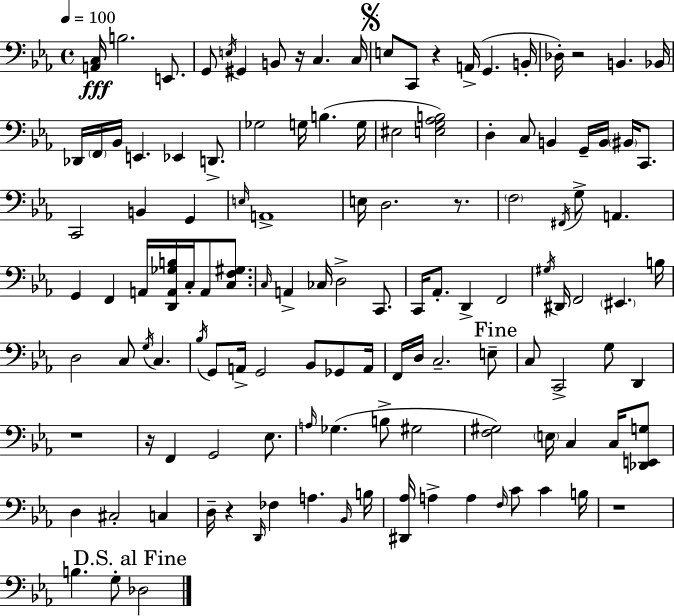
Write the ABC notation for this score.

X:1
T:
M:C
L:1/8
Q:1/4=100
K:Eb clef=bass
!fff![=A,,C,]/2 =B,6 =E,,3/2 | G,, {/=E,/2} ^G,,2 =B,, z/2 C,3 C,/2 !segno!| =E, C,, z2 (!accent!=A,,/2 G,,3 .=B,,/2 | ._D,/2) z4 =B,,3 _B,,/2 |
_D,,/2 F,,/2 B,,/2 =E,,3 _E,,2 !accent!=D,,3/2 | _G,4 =G,/2 (=B,3 =G,/2 | ^E,4 [=E,G,A,=B,]4) | .D,2 C, =B,,2 !tenuto!G,,/2 =B,,/2 ^B,,/2 C,,3/2 |
C,,4 =B,,2 G,,2 | {=E,/2} !accent!=A,,8 | =E,/2 D,6 z3/2 | F,4 {/^F,,/2} !accent!G, =A,,3 |
G,,2 F,,2 =A,,/2 [D,,=A,,_G,=B,]/2 .C,/2 =A,, [C,F,^G,]3/2 | {C,/2} !accent!=A,,2 _C,/2 !accent!D,4 =C,,3/2 | C,,/2 .A,,3/2 !accent!D,,2 F,,4 | {/^G,/2} ^D,,/2 F,,4 ^E,,3 =B,/2 |
D,4 C, {/G,/2} C,3 | {/B,/2} G,, !accent!=A,,/2 G,,4 B,, _G,, =A,,/2 | F,,/2 D,/2 !tenuto!C,6 !tenuto!=E, "^Fine"| C, !accent!C,,4 G, D,,2 |
z8 | z/2 F,,2 G,,4 E,3/2 | {=A,/2} (_G,3 !accent!=B, ^G,4 | [F,^G,]4) =E,/2 C,2 C,/2 [_D,,=E,,=G,] |
D,2 .^C,4 =C,2 | !tenuto!D,/2 z2 {D,,/2} _F,2 =A,3 {B,,/2} =B,/2 | [^D,,A,]/2 !accent!=A,2 =A,2 {F,/2} C C2 =B,/2 | z8 |
=B,3 .G, _D,4 "^D.S. al Fine"|]